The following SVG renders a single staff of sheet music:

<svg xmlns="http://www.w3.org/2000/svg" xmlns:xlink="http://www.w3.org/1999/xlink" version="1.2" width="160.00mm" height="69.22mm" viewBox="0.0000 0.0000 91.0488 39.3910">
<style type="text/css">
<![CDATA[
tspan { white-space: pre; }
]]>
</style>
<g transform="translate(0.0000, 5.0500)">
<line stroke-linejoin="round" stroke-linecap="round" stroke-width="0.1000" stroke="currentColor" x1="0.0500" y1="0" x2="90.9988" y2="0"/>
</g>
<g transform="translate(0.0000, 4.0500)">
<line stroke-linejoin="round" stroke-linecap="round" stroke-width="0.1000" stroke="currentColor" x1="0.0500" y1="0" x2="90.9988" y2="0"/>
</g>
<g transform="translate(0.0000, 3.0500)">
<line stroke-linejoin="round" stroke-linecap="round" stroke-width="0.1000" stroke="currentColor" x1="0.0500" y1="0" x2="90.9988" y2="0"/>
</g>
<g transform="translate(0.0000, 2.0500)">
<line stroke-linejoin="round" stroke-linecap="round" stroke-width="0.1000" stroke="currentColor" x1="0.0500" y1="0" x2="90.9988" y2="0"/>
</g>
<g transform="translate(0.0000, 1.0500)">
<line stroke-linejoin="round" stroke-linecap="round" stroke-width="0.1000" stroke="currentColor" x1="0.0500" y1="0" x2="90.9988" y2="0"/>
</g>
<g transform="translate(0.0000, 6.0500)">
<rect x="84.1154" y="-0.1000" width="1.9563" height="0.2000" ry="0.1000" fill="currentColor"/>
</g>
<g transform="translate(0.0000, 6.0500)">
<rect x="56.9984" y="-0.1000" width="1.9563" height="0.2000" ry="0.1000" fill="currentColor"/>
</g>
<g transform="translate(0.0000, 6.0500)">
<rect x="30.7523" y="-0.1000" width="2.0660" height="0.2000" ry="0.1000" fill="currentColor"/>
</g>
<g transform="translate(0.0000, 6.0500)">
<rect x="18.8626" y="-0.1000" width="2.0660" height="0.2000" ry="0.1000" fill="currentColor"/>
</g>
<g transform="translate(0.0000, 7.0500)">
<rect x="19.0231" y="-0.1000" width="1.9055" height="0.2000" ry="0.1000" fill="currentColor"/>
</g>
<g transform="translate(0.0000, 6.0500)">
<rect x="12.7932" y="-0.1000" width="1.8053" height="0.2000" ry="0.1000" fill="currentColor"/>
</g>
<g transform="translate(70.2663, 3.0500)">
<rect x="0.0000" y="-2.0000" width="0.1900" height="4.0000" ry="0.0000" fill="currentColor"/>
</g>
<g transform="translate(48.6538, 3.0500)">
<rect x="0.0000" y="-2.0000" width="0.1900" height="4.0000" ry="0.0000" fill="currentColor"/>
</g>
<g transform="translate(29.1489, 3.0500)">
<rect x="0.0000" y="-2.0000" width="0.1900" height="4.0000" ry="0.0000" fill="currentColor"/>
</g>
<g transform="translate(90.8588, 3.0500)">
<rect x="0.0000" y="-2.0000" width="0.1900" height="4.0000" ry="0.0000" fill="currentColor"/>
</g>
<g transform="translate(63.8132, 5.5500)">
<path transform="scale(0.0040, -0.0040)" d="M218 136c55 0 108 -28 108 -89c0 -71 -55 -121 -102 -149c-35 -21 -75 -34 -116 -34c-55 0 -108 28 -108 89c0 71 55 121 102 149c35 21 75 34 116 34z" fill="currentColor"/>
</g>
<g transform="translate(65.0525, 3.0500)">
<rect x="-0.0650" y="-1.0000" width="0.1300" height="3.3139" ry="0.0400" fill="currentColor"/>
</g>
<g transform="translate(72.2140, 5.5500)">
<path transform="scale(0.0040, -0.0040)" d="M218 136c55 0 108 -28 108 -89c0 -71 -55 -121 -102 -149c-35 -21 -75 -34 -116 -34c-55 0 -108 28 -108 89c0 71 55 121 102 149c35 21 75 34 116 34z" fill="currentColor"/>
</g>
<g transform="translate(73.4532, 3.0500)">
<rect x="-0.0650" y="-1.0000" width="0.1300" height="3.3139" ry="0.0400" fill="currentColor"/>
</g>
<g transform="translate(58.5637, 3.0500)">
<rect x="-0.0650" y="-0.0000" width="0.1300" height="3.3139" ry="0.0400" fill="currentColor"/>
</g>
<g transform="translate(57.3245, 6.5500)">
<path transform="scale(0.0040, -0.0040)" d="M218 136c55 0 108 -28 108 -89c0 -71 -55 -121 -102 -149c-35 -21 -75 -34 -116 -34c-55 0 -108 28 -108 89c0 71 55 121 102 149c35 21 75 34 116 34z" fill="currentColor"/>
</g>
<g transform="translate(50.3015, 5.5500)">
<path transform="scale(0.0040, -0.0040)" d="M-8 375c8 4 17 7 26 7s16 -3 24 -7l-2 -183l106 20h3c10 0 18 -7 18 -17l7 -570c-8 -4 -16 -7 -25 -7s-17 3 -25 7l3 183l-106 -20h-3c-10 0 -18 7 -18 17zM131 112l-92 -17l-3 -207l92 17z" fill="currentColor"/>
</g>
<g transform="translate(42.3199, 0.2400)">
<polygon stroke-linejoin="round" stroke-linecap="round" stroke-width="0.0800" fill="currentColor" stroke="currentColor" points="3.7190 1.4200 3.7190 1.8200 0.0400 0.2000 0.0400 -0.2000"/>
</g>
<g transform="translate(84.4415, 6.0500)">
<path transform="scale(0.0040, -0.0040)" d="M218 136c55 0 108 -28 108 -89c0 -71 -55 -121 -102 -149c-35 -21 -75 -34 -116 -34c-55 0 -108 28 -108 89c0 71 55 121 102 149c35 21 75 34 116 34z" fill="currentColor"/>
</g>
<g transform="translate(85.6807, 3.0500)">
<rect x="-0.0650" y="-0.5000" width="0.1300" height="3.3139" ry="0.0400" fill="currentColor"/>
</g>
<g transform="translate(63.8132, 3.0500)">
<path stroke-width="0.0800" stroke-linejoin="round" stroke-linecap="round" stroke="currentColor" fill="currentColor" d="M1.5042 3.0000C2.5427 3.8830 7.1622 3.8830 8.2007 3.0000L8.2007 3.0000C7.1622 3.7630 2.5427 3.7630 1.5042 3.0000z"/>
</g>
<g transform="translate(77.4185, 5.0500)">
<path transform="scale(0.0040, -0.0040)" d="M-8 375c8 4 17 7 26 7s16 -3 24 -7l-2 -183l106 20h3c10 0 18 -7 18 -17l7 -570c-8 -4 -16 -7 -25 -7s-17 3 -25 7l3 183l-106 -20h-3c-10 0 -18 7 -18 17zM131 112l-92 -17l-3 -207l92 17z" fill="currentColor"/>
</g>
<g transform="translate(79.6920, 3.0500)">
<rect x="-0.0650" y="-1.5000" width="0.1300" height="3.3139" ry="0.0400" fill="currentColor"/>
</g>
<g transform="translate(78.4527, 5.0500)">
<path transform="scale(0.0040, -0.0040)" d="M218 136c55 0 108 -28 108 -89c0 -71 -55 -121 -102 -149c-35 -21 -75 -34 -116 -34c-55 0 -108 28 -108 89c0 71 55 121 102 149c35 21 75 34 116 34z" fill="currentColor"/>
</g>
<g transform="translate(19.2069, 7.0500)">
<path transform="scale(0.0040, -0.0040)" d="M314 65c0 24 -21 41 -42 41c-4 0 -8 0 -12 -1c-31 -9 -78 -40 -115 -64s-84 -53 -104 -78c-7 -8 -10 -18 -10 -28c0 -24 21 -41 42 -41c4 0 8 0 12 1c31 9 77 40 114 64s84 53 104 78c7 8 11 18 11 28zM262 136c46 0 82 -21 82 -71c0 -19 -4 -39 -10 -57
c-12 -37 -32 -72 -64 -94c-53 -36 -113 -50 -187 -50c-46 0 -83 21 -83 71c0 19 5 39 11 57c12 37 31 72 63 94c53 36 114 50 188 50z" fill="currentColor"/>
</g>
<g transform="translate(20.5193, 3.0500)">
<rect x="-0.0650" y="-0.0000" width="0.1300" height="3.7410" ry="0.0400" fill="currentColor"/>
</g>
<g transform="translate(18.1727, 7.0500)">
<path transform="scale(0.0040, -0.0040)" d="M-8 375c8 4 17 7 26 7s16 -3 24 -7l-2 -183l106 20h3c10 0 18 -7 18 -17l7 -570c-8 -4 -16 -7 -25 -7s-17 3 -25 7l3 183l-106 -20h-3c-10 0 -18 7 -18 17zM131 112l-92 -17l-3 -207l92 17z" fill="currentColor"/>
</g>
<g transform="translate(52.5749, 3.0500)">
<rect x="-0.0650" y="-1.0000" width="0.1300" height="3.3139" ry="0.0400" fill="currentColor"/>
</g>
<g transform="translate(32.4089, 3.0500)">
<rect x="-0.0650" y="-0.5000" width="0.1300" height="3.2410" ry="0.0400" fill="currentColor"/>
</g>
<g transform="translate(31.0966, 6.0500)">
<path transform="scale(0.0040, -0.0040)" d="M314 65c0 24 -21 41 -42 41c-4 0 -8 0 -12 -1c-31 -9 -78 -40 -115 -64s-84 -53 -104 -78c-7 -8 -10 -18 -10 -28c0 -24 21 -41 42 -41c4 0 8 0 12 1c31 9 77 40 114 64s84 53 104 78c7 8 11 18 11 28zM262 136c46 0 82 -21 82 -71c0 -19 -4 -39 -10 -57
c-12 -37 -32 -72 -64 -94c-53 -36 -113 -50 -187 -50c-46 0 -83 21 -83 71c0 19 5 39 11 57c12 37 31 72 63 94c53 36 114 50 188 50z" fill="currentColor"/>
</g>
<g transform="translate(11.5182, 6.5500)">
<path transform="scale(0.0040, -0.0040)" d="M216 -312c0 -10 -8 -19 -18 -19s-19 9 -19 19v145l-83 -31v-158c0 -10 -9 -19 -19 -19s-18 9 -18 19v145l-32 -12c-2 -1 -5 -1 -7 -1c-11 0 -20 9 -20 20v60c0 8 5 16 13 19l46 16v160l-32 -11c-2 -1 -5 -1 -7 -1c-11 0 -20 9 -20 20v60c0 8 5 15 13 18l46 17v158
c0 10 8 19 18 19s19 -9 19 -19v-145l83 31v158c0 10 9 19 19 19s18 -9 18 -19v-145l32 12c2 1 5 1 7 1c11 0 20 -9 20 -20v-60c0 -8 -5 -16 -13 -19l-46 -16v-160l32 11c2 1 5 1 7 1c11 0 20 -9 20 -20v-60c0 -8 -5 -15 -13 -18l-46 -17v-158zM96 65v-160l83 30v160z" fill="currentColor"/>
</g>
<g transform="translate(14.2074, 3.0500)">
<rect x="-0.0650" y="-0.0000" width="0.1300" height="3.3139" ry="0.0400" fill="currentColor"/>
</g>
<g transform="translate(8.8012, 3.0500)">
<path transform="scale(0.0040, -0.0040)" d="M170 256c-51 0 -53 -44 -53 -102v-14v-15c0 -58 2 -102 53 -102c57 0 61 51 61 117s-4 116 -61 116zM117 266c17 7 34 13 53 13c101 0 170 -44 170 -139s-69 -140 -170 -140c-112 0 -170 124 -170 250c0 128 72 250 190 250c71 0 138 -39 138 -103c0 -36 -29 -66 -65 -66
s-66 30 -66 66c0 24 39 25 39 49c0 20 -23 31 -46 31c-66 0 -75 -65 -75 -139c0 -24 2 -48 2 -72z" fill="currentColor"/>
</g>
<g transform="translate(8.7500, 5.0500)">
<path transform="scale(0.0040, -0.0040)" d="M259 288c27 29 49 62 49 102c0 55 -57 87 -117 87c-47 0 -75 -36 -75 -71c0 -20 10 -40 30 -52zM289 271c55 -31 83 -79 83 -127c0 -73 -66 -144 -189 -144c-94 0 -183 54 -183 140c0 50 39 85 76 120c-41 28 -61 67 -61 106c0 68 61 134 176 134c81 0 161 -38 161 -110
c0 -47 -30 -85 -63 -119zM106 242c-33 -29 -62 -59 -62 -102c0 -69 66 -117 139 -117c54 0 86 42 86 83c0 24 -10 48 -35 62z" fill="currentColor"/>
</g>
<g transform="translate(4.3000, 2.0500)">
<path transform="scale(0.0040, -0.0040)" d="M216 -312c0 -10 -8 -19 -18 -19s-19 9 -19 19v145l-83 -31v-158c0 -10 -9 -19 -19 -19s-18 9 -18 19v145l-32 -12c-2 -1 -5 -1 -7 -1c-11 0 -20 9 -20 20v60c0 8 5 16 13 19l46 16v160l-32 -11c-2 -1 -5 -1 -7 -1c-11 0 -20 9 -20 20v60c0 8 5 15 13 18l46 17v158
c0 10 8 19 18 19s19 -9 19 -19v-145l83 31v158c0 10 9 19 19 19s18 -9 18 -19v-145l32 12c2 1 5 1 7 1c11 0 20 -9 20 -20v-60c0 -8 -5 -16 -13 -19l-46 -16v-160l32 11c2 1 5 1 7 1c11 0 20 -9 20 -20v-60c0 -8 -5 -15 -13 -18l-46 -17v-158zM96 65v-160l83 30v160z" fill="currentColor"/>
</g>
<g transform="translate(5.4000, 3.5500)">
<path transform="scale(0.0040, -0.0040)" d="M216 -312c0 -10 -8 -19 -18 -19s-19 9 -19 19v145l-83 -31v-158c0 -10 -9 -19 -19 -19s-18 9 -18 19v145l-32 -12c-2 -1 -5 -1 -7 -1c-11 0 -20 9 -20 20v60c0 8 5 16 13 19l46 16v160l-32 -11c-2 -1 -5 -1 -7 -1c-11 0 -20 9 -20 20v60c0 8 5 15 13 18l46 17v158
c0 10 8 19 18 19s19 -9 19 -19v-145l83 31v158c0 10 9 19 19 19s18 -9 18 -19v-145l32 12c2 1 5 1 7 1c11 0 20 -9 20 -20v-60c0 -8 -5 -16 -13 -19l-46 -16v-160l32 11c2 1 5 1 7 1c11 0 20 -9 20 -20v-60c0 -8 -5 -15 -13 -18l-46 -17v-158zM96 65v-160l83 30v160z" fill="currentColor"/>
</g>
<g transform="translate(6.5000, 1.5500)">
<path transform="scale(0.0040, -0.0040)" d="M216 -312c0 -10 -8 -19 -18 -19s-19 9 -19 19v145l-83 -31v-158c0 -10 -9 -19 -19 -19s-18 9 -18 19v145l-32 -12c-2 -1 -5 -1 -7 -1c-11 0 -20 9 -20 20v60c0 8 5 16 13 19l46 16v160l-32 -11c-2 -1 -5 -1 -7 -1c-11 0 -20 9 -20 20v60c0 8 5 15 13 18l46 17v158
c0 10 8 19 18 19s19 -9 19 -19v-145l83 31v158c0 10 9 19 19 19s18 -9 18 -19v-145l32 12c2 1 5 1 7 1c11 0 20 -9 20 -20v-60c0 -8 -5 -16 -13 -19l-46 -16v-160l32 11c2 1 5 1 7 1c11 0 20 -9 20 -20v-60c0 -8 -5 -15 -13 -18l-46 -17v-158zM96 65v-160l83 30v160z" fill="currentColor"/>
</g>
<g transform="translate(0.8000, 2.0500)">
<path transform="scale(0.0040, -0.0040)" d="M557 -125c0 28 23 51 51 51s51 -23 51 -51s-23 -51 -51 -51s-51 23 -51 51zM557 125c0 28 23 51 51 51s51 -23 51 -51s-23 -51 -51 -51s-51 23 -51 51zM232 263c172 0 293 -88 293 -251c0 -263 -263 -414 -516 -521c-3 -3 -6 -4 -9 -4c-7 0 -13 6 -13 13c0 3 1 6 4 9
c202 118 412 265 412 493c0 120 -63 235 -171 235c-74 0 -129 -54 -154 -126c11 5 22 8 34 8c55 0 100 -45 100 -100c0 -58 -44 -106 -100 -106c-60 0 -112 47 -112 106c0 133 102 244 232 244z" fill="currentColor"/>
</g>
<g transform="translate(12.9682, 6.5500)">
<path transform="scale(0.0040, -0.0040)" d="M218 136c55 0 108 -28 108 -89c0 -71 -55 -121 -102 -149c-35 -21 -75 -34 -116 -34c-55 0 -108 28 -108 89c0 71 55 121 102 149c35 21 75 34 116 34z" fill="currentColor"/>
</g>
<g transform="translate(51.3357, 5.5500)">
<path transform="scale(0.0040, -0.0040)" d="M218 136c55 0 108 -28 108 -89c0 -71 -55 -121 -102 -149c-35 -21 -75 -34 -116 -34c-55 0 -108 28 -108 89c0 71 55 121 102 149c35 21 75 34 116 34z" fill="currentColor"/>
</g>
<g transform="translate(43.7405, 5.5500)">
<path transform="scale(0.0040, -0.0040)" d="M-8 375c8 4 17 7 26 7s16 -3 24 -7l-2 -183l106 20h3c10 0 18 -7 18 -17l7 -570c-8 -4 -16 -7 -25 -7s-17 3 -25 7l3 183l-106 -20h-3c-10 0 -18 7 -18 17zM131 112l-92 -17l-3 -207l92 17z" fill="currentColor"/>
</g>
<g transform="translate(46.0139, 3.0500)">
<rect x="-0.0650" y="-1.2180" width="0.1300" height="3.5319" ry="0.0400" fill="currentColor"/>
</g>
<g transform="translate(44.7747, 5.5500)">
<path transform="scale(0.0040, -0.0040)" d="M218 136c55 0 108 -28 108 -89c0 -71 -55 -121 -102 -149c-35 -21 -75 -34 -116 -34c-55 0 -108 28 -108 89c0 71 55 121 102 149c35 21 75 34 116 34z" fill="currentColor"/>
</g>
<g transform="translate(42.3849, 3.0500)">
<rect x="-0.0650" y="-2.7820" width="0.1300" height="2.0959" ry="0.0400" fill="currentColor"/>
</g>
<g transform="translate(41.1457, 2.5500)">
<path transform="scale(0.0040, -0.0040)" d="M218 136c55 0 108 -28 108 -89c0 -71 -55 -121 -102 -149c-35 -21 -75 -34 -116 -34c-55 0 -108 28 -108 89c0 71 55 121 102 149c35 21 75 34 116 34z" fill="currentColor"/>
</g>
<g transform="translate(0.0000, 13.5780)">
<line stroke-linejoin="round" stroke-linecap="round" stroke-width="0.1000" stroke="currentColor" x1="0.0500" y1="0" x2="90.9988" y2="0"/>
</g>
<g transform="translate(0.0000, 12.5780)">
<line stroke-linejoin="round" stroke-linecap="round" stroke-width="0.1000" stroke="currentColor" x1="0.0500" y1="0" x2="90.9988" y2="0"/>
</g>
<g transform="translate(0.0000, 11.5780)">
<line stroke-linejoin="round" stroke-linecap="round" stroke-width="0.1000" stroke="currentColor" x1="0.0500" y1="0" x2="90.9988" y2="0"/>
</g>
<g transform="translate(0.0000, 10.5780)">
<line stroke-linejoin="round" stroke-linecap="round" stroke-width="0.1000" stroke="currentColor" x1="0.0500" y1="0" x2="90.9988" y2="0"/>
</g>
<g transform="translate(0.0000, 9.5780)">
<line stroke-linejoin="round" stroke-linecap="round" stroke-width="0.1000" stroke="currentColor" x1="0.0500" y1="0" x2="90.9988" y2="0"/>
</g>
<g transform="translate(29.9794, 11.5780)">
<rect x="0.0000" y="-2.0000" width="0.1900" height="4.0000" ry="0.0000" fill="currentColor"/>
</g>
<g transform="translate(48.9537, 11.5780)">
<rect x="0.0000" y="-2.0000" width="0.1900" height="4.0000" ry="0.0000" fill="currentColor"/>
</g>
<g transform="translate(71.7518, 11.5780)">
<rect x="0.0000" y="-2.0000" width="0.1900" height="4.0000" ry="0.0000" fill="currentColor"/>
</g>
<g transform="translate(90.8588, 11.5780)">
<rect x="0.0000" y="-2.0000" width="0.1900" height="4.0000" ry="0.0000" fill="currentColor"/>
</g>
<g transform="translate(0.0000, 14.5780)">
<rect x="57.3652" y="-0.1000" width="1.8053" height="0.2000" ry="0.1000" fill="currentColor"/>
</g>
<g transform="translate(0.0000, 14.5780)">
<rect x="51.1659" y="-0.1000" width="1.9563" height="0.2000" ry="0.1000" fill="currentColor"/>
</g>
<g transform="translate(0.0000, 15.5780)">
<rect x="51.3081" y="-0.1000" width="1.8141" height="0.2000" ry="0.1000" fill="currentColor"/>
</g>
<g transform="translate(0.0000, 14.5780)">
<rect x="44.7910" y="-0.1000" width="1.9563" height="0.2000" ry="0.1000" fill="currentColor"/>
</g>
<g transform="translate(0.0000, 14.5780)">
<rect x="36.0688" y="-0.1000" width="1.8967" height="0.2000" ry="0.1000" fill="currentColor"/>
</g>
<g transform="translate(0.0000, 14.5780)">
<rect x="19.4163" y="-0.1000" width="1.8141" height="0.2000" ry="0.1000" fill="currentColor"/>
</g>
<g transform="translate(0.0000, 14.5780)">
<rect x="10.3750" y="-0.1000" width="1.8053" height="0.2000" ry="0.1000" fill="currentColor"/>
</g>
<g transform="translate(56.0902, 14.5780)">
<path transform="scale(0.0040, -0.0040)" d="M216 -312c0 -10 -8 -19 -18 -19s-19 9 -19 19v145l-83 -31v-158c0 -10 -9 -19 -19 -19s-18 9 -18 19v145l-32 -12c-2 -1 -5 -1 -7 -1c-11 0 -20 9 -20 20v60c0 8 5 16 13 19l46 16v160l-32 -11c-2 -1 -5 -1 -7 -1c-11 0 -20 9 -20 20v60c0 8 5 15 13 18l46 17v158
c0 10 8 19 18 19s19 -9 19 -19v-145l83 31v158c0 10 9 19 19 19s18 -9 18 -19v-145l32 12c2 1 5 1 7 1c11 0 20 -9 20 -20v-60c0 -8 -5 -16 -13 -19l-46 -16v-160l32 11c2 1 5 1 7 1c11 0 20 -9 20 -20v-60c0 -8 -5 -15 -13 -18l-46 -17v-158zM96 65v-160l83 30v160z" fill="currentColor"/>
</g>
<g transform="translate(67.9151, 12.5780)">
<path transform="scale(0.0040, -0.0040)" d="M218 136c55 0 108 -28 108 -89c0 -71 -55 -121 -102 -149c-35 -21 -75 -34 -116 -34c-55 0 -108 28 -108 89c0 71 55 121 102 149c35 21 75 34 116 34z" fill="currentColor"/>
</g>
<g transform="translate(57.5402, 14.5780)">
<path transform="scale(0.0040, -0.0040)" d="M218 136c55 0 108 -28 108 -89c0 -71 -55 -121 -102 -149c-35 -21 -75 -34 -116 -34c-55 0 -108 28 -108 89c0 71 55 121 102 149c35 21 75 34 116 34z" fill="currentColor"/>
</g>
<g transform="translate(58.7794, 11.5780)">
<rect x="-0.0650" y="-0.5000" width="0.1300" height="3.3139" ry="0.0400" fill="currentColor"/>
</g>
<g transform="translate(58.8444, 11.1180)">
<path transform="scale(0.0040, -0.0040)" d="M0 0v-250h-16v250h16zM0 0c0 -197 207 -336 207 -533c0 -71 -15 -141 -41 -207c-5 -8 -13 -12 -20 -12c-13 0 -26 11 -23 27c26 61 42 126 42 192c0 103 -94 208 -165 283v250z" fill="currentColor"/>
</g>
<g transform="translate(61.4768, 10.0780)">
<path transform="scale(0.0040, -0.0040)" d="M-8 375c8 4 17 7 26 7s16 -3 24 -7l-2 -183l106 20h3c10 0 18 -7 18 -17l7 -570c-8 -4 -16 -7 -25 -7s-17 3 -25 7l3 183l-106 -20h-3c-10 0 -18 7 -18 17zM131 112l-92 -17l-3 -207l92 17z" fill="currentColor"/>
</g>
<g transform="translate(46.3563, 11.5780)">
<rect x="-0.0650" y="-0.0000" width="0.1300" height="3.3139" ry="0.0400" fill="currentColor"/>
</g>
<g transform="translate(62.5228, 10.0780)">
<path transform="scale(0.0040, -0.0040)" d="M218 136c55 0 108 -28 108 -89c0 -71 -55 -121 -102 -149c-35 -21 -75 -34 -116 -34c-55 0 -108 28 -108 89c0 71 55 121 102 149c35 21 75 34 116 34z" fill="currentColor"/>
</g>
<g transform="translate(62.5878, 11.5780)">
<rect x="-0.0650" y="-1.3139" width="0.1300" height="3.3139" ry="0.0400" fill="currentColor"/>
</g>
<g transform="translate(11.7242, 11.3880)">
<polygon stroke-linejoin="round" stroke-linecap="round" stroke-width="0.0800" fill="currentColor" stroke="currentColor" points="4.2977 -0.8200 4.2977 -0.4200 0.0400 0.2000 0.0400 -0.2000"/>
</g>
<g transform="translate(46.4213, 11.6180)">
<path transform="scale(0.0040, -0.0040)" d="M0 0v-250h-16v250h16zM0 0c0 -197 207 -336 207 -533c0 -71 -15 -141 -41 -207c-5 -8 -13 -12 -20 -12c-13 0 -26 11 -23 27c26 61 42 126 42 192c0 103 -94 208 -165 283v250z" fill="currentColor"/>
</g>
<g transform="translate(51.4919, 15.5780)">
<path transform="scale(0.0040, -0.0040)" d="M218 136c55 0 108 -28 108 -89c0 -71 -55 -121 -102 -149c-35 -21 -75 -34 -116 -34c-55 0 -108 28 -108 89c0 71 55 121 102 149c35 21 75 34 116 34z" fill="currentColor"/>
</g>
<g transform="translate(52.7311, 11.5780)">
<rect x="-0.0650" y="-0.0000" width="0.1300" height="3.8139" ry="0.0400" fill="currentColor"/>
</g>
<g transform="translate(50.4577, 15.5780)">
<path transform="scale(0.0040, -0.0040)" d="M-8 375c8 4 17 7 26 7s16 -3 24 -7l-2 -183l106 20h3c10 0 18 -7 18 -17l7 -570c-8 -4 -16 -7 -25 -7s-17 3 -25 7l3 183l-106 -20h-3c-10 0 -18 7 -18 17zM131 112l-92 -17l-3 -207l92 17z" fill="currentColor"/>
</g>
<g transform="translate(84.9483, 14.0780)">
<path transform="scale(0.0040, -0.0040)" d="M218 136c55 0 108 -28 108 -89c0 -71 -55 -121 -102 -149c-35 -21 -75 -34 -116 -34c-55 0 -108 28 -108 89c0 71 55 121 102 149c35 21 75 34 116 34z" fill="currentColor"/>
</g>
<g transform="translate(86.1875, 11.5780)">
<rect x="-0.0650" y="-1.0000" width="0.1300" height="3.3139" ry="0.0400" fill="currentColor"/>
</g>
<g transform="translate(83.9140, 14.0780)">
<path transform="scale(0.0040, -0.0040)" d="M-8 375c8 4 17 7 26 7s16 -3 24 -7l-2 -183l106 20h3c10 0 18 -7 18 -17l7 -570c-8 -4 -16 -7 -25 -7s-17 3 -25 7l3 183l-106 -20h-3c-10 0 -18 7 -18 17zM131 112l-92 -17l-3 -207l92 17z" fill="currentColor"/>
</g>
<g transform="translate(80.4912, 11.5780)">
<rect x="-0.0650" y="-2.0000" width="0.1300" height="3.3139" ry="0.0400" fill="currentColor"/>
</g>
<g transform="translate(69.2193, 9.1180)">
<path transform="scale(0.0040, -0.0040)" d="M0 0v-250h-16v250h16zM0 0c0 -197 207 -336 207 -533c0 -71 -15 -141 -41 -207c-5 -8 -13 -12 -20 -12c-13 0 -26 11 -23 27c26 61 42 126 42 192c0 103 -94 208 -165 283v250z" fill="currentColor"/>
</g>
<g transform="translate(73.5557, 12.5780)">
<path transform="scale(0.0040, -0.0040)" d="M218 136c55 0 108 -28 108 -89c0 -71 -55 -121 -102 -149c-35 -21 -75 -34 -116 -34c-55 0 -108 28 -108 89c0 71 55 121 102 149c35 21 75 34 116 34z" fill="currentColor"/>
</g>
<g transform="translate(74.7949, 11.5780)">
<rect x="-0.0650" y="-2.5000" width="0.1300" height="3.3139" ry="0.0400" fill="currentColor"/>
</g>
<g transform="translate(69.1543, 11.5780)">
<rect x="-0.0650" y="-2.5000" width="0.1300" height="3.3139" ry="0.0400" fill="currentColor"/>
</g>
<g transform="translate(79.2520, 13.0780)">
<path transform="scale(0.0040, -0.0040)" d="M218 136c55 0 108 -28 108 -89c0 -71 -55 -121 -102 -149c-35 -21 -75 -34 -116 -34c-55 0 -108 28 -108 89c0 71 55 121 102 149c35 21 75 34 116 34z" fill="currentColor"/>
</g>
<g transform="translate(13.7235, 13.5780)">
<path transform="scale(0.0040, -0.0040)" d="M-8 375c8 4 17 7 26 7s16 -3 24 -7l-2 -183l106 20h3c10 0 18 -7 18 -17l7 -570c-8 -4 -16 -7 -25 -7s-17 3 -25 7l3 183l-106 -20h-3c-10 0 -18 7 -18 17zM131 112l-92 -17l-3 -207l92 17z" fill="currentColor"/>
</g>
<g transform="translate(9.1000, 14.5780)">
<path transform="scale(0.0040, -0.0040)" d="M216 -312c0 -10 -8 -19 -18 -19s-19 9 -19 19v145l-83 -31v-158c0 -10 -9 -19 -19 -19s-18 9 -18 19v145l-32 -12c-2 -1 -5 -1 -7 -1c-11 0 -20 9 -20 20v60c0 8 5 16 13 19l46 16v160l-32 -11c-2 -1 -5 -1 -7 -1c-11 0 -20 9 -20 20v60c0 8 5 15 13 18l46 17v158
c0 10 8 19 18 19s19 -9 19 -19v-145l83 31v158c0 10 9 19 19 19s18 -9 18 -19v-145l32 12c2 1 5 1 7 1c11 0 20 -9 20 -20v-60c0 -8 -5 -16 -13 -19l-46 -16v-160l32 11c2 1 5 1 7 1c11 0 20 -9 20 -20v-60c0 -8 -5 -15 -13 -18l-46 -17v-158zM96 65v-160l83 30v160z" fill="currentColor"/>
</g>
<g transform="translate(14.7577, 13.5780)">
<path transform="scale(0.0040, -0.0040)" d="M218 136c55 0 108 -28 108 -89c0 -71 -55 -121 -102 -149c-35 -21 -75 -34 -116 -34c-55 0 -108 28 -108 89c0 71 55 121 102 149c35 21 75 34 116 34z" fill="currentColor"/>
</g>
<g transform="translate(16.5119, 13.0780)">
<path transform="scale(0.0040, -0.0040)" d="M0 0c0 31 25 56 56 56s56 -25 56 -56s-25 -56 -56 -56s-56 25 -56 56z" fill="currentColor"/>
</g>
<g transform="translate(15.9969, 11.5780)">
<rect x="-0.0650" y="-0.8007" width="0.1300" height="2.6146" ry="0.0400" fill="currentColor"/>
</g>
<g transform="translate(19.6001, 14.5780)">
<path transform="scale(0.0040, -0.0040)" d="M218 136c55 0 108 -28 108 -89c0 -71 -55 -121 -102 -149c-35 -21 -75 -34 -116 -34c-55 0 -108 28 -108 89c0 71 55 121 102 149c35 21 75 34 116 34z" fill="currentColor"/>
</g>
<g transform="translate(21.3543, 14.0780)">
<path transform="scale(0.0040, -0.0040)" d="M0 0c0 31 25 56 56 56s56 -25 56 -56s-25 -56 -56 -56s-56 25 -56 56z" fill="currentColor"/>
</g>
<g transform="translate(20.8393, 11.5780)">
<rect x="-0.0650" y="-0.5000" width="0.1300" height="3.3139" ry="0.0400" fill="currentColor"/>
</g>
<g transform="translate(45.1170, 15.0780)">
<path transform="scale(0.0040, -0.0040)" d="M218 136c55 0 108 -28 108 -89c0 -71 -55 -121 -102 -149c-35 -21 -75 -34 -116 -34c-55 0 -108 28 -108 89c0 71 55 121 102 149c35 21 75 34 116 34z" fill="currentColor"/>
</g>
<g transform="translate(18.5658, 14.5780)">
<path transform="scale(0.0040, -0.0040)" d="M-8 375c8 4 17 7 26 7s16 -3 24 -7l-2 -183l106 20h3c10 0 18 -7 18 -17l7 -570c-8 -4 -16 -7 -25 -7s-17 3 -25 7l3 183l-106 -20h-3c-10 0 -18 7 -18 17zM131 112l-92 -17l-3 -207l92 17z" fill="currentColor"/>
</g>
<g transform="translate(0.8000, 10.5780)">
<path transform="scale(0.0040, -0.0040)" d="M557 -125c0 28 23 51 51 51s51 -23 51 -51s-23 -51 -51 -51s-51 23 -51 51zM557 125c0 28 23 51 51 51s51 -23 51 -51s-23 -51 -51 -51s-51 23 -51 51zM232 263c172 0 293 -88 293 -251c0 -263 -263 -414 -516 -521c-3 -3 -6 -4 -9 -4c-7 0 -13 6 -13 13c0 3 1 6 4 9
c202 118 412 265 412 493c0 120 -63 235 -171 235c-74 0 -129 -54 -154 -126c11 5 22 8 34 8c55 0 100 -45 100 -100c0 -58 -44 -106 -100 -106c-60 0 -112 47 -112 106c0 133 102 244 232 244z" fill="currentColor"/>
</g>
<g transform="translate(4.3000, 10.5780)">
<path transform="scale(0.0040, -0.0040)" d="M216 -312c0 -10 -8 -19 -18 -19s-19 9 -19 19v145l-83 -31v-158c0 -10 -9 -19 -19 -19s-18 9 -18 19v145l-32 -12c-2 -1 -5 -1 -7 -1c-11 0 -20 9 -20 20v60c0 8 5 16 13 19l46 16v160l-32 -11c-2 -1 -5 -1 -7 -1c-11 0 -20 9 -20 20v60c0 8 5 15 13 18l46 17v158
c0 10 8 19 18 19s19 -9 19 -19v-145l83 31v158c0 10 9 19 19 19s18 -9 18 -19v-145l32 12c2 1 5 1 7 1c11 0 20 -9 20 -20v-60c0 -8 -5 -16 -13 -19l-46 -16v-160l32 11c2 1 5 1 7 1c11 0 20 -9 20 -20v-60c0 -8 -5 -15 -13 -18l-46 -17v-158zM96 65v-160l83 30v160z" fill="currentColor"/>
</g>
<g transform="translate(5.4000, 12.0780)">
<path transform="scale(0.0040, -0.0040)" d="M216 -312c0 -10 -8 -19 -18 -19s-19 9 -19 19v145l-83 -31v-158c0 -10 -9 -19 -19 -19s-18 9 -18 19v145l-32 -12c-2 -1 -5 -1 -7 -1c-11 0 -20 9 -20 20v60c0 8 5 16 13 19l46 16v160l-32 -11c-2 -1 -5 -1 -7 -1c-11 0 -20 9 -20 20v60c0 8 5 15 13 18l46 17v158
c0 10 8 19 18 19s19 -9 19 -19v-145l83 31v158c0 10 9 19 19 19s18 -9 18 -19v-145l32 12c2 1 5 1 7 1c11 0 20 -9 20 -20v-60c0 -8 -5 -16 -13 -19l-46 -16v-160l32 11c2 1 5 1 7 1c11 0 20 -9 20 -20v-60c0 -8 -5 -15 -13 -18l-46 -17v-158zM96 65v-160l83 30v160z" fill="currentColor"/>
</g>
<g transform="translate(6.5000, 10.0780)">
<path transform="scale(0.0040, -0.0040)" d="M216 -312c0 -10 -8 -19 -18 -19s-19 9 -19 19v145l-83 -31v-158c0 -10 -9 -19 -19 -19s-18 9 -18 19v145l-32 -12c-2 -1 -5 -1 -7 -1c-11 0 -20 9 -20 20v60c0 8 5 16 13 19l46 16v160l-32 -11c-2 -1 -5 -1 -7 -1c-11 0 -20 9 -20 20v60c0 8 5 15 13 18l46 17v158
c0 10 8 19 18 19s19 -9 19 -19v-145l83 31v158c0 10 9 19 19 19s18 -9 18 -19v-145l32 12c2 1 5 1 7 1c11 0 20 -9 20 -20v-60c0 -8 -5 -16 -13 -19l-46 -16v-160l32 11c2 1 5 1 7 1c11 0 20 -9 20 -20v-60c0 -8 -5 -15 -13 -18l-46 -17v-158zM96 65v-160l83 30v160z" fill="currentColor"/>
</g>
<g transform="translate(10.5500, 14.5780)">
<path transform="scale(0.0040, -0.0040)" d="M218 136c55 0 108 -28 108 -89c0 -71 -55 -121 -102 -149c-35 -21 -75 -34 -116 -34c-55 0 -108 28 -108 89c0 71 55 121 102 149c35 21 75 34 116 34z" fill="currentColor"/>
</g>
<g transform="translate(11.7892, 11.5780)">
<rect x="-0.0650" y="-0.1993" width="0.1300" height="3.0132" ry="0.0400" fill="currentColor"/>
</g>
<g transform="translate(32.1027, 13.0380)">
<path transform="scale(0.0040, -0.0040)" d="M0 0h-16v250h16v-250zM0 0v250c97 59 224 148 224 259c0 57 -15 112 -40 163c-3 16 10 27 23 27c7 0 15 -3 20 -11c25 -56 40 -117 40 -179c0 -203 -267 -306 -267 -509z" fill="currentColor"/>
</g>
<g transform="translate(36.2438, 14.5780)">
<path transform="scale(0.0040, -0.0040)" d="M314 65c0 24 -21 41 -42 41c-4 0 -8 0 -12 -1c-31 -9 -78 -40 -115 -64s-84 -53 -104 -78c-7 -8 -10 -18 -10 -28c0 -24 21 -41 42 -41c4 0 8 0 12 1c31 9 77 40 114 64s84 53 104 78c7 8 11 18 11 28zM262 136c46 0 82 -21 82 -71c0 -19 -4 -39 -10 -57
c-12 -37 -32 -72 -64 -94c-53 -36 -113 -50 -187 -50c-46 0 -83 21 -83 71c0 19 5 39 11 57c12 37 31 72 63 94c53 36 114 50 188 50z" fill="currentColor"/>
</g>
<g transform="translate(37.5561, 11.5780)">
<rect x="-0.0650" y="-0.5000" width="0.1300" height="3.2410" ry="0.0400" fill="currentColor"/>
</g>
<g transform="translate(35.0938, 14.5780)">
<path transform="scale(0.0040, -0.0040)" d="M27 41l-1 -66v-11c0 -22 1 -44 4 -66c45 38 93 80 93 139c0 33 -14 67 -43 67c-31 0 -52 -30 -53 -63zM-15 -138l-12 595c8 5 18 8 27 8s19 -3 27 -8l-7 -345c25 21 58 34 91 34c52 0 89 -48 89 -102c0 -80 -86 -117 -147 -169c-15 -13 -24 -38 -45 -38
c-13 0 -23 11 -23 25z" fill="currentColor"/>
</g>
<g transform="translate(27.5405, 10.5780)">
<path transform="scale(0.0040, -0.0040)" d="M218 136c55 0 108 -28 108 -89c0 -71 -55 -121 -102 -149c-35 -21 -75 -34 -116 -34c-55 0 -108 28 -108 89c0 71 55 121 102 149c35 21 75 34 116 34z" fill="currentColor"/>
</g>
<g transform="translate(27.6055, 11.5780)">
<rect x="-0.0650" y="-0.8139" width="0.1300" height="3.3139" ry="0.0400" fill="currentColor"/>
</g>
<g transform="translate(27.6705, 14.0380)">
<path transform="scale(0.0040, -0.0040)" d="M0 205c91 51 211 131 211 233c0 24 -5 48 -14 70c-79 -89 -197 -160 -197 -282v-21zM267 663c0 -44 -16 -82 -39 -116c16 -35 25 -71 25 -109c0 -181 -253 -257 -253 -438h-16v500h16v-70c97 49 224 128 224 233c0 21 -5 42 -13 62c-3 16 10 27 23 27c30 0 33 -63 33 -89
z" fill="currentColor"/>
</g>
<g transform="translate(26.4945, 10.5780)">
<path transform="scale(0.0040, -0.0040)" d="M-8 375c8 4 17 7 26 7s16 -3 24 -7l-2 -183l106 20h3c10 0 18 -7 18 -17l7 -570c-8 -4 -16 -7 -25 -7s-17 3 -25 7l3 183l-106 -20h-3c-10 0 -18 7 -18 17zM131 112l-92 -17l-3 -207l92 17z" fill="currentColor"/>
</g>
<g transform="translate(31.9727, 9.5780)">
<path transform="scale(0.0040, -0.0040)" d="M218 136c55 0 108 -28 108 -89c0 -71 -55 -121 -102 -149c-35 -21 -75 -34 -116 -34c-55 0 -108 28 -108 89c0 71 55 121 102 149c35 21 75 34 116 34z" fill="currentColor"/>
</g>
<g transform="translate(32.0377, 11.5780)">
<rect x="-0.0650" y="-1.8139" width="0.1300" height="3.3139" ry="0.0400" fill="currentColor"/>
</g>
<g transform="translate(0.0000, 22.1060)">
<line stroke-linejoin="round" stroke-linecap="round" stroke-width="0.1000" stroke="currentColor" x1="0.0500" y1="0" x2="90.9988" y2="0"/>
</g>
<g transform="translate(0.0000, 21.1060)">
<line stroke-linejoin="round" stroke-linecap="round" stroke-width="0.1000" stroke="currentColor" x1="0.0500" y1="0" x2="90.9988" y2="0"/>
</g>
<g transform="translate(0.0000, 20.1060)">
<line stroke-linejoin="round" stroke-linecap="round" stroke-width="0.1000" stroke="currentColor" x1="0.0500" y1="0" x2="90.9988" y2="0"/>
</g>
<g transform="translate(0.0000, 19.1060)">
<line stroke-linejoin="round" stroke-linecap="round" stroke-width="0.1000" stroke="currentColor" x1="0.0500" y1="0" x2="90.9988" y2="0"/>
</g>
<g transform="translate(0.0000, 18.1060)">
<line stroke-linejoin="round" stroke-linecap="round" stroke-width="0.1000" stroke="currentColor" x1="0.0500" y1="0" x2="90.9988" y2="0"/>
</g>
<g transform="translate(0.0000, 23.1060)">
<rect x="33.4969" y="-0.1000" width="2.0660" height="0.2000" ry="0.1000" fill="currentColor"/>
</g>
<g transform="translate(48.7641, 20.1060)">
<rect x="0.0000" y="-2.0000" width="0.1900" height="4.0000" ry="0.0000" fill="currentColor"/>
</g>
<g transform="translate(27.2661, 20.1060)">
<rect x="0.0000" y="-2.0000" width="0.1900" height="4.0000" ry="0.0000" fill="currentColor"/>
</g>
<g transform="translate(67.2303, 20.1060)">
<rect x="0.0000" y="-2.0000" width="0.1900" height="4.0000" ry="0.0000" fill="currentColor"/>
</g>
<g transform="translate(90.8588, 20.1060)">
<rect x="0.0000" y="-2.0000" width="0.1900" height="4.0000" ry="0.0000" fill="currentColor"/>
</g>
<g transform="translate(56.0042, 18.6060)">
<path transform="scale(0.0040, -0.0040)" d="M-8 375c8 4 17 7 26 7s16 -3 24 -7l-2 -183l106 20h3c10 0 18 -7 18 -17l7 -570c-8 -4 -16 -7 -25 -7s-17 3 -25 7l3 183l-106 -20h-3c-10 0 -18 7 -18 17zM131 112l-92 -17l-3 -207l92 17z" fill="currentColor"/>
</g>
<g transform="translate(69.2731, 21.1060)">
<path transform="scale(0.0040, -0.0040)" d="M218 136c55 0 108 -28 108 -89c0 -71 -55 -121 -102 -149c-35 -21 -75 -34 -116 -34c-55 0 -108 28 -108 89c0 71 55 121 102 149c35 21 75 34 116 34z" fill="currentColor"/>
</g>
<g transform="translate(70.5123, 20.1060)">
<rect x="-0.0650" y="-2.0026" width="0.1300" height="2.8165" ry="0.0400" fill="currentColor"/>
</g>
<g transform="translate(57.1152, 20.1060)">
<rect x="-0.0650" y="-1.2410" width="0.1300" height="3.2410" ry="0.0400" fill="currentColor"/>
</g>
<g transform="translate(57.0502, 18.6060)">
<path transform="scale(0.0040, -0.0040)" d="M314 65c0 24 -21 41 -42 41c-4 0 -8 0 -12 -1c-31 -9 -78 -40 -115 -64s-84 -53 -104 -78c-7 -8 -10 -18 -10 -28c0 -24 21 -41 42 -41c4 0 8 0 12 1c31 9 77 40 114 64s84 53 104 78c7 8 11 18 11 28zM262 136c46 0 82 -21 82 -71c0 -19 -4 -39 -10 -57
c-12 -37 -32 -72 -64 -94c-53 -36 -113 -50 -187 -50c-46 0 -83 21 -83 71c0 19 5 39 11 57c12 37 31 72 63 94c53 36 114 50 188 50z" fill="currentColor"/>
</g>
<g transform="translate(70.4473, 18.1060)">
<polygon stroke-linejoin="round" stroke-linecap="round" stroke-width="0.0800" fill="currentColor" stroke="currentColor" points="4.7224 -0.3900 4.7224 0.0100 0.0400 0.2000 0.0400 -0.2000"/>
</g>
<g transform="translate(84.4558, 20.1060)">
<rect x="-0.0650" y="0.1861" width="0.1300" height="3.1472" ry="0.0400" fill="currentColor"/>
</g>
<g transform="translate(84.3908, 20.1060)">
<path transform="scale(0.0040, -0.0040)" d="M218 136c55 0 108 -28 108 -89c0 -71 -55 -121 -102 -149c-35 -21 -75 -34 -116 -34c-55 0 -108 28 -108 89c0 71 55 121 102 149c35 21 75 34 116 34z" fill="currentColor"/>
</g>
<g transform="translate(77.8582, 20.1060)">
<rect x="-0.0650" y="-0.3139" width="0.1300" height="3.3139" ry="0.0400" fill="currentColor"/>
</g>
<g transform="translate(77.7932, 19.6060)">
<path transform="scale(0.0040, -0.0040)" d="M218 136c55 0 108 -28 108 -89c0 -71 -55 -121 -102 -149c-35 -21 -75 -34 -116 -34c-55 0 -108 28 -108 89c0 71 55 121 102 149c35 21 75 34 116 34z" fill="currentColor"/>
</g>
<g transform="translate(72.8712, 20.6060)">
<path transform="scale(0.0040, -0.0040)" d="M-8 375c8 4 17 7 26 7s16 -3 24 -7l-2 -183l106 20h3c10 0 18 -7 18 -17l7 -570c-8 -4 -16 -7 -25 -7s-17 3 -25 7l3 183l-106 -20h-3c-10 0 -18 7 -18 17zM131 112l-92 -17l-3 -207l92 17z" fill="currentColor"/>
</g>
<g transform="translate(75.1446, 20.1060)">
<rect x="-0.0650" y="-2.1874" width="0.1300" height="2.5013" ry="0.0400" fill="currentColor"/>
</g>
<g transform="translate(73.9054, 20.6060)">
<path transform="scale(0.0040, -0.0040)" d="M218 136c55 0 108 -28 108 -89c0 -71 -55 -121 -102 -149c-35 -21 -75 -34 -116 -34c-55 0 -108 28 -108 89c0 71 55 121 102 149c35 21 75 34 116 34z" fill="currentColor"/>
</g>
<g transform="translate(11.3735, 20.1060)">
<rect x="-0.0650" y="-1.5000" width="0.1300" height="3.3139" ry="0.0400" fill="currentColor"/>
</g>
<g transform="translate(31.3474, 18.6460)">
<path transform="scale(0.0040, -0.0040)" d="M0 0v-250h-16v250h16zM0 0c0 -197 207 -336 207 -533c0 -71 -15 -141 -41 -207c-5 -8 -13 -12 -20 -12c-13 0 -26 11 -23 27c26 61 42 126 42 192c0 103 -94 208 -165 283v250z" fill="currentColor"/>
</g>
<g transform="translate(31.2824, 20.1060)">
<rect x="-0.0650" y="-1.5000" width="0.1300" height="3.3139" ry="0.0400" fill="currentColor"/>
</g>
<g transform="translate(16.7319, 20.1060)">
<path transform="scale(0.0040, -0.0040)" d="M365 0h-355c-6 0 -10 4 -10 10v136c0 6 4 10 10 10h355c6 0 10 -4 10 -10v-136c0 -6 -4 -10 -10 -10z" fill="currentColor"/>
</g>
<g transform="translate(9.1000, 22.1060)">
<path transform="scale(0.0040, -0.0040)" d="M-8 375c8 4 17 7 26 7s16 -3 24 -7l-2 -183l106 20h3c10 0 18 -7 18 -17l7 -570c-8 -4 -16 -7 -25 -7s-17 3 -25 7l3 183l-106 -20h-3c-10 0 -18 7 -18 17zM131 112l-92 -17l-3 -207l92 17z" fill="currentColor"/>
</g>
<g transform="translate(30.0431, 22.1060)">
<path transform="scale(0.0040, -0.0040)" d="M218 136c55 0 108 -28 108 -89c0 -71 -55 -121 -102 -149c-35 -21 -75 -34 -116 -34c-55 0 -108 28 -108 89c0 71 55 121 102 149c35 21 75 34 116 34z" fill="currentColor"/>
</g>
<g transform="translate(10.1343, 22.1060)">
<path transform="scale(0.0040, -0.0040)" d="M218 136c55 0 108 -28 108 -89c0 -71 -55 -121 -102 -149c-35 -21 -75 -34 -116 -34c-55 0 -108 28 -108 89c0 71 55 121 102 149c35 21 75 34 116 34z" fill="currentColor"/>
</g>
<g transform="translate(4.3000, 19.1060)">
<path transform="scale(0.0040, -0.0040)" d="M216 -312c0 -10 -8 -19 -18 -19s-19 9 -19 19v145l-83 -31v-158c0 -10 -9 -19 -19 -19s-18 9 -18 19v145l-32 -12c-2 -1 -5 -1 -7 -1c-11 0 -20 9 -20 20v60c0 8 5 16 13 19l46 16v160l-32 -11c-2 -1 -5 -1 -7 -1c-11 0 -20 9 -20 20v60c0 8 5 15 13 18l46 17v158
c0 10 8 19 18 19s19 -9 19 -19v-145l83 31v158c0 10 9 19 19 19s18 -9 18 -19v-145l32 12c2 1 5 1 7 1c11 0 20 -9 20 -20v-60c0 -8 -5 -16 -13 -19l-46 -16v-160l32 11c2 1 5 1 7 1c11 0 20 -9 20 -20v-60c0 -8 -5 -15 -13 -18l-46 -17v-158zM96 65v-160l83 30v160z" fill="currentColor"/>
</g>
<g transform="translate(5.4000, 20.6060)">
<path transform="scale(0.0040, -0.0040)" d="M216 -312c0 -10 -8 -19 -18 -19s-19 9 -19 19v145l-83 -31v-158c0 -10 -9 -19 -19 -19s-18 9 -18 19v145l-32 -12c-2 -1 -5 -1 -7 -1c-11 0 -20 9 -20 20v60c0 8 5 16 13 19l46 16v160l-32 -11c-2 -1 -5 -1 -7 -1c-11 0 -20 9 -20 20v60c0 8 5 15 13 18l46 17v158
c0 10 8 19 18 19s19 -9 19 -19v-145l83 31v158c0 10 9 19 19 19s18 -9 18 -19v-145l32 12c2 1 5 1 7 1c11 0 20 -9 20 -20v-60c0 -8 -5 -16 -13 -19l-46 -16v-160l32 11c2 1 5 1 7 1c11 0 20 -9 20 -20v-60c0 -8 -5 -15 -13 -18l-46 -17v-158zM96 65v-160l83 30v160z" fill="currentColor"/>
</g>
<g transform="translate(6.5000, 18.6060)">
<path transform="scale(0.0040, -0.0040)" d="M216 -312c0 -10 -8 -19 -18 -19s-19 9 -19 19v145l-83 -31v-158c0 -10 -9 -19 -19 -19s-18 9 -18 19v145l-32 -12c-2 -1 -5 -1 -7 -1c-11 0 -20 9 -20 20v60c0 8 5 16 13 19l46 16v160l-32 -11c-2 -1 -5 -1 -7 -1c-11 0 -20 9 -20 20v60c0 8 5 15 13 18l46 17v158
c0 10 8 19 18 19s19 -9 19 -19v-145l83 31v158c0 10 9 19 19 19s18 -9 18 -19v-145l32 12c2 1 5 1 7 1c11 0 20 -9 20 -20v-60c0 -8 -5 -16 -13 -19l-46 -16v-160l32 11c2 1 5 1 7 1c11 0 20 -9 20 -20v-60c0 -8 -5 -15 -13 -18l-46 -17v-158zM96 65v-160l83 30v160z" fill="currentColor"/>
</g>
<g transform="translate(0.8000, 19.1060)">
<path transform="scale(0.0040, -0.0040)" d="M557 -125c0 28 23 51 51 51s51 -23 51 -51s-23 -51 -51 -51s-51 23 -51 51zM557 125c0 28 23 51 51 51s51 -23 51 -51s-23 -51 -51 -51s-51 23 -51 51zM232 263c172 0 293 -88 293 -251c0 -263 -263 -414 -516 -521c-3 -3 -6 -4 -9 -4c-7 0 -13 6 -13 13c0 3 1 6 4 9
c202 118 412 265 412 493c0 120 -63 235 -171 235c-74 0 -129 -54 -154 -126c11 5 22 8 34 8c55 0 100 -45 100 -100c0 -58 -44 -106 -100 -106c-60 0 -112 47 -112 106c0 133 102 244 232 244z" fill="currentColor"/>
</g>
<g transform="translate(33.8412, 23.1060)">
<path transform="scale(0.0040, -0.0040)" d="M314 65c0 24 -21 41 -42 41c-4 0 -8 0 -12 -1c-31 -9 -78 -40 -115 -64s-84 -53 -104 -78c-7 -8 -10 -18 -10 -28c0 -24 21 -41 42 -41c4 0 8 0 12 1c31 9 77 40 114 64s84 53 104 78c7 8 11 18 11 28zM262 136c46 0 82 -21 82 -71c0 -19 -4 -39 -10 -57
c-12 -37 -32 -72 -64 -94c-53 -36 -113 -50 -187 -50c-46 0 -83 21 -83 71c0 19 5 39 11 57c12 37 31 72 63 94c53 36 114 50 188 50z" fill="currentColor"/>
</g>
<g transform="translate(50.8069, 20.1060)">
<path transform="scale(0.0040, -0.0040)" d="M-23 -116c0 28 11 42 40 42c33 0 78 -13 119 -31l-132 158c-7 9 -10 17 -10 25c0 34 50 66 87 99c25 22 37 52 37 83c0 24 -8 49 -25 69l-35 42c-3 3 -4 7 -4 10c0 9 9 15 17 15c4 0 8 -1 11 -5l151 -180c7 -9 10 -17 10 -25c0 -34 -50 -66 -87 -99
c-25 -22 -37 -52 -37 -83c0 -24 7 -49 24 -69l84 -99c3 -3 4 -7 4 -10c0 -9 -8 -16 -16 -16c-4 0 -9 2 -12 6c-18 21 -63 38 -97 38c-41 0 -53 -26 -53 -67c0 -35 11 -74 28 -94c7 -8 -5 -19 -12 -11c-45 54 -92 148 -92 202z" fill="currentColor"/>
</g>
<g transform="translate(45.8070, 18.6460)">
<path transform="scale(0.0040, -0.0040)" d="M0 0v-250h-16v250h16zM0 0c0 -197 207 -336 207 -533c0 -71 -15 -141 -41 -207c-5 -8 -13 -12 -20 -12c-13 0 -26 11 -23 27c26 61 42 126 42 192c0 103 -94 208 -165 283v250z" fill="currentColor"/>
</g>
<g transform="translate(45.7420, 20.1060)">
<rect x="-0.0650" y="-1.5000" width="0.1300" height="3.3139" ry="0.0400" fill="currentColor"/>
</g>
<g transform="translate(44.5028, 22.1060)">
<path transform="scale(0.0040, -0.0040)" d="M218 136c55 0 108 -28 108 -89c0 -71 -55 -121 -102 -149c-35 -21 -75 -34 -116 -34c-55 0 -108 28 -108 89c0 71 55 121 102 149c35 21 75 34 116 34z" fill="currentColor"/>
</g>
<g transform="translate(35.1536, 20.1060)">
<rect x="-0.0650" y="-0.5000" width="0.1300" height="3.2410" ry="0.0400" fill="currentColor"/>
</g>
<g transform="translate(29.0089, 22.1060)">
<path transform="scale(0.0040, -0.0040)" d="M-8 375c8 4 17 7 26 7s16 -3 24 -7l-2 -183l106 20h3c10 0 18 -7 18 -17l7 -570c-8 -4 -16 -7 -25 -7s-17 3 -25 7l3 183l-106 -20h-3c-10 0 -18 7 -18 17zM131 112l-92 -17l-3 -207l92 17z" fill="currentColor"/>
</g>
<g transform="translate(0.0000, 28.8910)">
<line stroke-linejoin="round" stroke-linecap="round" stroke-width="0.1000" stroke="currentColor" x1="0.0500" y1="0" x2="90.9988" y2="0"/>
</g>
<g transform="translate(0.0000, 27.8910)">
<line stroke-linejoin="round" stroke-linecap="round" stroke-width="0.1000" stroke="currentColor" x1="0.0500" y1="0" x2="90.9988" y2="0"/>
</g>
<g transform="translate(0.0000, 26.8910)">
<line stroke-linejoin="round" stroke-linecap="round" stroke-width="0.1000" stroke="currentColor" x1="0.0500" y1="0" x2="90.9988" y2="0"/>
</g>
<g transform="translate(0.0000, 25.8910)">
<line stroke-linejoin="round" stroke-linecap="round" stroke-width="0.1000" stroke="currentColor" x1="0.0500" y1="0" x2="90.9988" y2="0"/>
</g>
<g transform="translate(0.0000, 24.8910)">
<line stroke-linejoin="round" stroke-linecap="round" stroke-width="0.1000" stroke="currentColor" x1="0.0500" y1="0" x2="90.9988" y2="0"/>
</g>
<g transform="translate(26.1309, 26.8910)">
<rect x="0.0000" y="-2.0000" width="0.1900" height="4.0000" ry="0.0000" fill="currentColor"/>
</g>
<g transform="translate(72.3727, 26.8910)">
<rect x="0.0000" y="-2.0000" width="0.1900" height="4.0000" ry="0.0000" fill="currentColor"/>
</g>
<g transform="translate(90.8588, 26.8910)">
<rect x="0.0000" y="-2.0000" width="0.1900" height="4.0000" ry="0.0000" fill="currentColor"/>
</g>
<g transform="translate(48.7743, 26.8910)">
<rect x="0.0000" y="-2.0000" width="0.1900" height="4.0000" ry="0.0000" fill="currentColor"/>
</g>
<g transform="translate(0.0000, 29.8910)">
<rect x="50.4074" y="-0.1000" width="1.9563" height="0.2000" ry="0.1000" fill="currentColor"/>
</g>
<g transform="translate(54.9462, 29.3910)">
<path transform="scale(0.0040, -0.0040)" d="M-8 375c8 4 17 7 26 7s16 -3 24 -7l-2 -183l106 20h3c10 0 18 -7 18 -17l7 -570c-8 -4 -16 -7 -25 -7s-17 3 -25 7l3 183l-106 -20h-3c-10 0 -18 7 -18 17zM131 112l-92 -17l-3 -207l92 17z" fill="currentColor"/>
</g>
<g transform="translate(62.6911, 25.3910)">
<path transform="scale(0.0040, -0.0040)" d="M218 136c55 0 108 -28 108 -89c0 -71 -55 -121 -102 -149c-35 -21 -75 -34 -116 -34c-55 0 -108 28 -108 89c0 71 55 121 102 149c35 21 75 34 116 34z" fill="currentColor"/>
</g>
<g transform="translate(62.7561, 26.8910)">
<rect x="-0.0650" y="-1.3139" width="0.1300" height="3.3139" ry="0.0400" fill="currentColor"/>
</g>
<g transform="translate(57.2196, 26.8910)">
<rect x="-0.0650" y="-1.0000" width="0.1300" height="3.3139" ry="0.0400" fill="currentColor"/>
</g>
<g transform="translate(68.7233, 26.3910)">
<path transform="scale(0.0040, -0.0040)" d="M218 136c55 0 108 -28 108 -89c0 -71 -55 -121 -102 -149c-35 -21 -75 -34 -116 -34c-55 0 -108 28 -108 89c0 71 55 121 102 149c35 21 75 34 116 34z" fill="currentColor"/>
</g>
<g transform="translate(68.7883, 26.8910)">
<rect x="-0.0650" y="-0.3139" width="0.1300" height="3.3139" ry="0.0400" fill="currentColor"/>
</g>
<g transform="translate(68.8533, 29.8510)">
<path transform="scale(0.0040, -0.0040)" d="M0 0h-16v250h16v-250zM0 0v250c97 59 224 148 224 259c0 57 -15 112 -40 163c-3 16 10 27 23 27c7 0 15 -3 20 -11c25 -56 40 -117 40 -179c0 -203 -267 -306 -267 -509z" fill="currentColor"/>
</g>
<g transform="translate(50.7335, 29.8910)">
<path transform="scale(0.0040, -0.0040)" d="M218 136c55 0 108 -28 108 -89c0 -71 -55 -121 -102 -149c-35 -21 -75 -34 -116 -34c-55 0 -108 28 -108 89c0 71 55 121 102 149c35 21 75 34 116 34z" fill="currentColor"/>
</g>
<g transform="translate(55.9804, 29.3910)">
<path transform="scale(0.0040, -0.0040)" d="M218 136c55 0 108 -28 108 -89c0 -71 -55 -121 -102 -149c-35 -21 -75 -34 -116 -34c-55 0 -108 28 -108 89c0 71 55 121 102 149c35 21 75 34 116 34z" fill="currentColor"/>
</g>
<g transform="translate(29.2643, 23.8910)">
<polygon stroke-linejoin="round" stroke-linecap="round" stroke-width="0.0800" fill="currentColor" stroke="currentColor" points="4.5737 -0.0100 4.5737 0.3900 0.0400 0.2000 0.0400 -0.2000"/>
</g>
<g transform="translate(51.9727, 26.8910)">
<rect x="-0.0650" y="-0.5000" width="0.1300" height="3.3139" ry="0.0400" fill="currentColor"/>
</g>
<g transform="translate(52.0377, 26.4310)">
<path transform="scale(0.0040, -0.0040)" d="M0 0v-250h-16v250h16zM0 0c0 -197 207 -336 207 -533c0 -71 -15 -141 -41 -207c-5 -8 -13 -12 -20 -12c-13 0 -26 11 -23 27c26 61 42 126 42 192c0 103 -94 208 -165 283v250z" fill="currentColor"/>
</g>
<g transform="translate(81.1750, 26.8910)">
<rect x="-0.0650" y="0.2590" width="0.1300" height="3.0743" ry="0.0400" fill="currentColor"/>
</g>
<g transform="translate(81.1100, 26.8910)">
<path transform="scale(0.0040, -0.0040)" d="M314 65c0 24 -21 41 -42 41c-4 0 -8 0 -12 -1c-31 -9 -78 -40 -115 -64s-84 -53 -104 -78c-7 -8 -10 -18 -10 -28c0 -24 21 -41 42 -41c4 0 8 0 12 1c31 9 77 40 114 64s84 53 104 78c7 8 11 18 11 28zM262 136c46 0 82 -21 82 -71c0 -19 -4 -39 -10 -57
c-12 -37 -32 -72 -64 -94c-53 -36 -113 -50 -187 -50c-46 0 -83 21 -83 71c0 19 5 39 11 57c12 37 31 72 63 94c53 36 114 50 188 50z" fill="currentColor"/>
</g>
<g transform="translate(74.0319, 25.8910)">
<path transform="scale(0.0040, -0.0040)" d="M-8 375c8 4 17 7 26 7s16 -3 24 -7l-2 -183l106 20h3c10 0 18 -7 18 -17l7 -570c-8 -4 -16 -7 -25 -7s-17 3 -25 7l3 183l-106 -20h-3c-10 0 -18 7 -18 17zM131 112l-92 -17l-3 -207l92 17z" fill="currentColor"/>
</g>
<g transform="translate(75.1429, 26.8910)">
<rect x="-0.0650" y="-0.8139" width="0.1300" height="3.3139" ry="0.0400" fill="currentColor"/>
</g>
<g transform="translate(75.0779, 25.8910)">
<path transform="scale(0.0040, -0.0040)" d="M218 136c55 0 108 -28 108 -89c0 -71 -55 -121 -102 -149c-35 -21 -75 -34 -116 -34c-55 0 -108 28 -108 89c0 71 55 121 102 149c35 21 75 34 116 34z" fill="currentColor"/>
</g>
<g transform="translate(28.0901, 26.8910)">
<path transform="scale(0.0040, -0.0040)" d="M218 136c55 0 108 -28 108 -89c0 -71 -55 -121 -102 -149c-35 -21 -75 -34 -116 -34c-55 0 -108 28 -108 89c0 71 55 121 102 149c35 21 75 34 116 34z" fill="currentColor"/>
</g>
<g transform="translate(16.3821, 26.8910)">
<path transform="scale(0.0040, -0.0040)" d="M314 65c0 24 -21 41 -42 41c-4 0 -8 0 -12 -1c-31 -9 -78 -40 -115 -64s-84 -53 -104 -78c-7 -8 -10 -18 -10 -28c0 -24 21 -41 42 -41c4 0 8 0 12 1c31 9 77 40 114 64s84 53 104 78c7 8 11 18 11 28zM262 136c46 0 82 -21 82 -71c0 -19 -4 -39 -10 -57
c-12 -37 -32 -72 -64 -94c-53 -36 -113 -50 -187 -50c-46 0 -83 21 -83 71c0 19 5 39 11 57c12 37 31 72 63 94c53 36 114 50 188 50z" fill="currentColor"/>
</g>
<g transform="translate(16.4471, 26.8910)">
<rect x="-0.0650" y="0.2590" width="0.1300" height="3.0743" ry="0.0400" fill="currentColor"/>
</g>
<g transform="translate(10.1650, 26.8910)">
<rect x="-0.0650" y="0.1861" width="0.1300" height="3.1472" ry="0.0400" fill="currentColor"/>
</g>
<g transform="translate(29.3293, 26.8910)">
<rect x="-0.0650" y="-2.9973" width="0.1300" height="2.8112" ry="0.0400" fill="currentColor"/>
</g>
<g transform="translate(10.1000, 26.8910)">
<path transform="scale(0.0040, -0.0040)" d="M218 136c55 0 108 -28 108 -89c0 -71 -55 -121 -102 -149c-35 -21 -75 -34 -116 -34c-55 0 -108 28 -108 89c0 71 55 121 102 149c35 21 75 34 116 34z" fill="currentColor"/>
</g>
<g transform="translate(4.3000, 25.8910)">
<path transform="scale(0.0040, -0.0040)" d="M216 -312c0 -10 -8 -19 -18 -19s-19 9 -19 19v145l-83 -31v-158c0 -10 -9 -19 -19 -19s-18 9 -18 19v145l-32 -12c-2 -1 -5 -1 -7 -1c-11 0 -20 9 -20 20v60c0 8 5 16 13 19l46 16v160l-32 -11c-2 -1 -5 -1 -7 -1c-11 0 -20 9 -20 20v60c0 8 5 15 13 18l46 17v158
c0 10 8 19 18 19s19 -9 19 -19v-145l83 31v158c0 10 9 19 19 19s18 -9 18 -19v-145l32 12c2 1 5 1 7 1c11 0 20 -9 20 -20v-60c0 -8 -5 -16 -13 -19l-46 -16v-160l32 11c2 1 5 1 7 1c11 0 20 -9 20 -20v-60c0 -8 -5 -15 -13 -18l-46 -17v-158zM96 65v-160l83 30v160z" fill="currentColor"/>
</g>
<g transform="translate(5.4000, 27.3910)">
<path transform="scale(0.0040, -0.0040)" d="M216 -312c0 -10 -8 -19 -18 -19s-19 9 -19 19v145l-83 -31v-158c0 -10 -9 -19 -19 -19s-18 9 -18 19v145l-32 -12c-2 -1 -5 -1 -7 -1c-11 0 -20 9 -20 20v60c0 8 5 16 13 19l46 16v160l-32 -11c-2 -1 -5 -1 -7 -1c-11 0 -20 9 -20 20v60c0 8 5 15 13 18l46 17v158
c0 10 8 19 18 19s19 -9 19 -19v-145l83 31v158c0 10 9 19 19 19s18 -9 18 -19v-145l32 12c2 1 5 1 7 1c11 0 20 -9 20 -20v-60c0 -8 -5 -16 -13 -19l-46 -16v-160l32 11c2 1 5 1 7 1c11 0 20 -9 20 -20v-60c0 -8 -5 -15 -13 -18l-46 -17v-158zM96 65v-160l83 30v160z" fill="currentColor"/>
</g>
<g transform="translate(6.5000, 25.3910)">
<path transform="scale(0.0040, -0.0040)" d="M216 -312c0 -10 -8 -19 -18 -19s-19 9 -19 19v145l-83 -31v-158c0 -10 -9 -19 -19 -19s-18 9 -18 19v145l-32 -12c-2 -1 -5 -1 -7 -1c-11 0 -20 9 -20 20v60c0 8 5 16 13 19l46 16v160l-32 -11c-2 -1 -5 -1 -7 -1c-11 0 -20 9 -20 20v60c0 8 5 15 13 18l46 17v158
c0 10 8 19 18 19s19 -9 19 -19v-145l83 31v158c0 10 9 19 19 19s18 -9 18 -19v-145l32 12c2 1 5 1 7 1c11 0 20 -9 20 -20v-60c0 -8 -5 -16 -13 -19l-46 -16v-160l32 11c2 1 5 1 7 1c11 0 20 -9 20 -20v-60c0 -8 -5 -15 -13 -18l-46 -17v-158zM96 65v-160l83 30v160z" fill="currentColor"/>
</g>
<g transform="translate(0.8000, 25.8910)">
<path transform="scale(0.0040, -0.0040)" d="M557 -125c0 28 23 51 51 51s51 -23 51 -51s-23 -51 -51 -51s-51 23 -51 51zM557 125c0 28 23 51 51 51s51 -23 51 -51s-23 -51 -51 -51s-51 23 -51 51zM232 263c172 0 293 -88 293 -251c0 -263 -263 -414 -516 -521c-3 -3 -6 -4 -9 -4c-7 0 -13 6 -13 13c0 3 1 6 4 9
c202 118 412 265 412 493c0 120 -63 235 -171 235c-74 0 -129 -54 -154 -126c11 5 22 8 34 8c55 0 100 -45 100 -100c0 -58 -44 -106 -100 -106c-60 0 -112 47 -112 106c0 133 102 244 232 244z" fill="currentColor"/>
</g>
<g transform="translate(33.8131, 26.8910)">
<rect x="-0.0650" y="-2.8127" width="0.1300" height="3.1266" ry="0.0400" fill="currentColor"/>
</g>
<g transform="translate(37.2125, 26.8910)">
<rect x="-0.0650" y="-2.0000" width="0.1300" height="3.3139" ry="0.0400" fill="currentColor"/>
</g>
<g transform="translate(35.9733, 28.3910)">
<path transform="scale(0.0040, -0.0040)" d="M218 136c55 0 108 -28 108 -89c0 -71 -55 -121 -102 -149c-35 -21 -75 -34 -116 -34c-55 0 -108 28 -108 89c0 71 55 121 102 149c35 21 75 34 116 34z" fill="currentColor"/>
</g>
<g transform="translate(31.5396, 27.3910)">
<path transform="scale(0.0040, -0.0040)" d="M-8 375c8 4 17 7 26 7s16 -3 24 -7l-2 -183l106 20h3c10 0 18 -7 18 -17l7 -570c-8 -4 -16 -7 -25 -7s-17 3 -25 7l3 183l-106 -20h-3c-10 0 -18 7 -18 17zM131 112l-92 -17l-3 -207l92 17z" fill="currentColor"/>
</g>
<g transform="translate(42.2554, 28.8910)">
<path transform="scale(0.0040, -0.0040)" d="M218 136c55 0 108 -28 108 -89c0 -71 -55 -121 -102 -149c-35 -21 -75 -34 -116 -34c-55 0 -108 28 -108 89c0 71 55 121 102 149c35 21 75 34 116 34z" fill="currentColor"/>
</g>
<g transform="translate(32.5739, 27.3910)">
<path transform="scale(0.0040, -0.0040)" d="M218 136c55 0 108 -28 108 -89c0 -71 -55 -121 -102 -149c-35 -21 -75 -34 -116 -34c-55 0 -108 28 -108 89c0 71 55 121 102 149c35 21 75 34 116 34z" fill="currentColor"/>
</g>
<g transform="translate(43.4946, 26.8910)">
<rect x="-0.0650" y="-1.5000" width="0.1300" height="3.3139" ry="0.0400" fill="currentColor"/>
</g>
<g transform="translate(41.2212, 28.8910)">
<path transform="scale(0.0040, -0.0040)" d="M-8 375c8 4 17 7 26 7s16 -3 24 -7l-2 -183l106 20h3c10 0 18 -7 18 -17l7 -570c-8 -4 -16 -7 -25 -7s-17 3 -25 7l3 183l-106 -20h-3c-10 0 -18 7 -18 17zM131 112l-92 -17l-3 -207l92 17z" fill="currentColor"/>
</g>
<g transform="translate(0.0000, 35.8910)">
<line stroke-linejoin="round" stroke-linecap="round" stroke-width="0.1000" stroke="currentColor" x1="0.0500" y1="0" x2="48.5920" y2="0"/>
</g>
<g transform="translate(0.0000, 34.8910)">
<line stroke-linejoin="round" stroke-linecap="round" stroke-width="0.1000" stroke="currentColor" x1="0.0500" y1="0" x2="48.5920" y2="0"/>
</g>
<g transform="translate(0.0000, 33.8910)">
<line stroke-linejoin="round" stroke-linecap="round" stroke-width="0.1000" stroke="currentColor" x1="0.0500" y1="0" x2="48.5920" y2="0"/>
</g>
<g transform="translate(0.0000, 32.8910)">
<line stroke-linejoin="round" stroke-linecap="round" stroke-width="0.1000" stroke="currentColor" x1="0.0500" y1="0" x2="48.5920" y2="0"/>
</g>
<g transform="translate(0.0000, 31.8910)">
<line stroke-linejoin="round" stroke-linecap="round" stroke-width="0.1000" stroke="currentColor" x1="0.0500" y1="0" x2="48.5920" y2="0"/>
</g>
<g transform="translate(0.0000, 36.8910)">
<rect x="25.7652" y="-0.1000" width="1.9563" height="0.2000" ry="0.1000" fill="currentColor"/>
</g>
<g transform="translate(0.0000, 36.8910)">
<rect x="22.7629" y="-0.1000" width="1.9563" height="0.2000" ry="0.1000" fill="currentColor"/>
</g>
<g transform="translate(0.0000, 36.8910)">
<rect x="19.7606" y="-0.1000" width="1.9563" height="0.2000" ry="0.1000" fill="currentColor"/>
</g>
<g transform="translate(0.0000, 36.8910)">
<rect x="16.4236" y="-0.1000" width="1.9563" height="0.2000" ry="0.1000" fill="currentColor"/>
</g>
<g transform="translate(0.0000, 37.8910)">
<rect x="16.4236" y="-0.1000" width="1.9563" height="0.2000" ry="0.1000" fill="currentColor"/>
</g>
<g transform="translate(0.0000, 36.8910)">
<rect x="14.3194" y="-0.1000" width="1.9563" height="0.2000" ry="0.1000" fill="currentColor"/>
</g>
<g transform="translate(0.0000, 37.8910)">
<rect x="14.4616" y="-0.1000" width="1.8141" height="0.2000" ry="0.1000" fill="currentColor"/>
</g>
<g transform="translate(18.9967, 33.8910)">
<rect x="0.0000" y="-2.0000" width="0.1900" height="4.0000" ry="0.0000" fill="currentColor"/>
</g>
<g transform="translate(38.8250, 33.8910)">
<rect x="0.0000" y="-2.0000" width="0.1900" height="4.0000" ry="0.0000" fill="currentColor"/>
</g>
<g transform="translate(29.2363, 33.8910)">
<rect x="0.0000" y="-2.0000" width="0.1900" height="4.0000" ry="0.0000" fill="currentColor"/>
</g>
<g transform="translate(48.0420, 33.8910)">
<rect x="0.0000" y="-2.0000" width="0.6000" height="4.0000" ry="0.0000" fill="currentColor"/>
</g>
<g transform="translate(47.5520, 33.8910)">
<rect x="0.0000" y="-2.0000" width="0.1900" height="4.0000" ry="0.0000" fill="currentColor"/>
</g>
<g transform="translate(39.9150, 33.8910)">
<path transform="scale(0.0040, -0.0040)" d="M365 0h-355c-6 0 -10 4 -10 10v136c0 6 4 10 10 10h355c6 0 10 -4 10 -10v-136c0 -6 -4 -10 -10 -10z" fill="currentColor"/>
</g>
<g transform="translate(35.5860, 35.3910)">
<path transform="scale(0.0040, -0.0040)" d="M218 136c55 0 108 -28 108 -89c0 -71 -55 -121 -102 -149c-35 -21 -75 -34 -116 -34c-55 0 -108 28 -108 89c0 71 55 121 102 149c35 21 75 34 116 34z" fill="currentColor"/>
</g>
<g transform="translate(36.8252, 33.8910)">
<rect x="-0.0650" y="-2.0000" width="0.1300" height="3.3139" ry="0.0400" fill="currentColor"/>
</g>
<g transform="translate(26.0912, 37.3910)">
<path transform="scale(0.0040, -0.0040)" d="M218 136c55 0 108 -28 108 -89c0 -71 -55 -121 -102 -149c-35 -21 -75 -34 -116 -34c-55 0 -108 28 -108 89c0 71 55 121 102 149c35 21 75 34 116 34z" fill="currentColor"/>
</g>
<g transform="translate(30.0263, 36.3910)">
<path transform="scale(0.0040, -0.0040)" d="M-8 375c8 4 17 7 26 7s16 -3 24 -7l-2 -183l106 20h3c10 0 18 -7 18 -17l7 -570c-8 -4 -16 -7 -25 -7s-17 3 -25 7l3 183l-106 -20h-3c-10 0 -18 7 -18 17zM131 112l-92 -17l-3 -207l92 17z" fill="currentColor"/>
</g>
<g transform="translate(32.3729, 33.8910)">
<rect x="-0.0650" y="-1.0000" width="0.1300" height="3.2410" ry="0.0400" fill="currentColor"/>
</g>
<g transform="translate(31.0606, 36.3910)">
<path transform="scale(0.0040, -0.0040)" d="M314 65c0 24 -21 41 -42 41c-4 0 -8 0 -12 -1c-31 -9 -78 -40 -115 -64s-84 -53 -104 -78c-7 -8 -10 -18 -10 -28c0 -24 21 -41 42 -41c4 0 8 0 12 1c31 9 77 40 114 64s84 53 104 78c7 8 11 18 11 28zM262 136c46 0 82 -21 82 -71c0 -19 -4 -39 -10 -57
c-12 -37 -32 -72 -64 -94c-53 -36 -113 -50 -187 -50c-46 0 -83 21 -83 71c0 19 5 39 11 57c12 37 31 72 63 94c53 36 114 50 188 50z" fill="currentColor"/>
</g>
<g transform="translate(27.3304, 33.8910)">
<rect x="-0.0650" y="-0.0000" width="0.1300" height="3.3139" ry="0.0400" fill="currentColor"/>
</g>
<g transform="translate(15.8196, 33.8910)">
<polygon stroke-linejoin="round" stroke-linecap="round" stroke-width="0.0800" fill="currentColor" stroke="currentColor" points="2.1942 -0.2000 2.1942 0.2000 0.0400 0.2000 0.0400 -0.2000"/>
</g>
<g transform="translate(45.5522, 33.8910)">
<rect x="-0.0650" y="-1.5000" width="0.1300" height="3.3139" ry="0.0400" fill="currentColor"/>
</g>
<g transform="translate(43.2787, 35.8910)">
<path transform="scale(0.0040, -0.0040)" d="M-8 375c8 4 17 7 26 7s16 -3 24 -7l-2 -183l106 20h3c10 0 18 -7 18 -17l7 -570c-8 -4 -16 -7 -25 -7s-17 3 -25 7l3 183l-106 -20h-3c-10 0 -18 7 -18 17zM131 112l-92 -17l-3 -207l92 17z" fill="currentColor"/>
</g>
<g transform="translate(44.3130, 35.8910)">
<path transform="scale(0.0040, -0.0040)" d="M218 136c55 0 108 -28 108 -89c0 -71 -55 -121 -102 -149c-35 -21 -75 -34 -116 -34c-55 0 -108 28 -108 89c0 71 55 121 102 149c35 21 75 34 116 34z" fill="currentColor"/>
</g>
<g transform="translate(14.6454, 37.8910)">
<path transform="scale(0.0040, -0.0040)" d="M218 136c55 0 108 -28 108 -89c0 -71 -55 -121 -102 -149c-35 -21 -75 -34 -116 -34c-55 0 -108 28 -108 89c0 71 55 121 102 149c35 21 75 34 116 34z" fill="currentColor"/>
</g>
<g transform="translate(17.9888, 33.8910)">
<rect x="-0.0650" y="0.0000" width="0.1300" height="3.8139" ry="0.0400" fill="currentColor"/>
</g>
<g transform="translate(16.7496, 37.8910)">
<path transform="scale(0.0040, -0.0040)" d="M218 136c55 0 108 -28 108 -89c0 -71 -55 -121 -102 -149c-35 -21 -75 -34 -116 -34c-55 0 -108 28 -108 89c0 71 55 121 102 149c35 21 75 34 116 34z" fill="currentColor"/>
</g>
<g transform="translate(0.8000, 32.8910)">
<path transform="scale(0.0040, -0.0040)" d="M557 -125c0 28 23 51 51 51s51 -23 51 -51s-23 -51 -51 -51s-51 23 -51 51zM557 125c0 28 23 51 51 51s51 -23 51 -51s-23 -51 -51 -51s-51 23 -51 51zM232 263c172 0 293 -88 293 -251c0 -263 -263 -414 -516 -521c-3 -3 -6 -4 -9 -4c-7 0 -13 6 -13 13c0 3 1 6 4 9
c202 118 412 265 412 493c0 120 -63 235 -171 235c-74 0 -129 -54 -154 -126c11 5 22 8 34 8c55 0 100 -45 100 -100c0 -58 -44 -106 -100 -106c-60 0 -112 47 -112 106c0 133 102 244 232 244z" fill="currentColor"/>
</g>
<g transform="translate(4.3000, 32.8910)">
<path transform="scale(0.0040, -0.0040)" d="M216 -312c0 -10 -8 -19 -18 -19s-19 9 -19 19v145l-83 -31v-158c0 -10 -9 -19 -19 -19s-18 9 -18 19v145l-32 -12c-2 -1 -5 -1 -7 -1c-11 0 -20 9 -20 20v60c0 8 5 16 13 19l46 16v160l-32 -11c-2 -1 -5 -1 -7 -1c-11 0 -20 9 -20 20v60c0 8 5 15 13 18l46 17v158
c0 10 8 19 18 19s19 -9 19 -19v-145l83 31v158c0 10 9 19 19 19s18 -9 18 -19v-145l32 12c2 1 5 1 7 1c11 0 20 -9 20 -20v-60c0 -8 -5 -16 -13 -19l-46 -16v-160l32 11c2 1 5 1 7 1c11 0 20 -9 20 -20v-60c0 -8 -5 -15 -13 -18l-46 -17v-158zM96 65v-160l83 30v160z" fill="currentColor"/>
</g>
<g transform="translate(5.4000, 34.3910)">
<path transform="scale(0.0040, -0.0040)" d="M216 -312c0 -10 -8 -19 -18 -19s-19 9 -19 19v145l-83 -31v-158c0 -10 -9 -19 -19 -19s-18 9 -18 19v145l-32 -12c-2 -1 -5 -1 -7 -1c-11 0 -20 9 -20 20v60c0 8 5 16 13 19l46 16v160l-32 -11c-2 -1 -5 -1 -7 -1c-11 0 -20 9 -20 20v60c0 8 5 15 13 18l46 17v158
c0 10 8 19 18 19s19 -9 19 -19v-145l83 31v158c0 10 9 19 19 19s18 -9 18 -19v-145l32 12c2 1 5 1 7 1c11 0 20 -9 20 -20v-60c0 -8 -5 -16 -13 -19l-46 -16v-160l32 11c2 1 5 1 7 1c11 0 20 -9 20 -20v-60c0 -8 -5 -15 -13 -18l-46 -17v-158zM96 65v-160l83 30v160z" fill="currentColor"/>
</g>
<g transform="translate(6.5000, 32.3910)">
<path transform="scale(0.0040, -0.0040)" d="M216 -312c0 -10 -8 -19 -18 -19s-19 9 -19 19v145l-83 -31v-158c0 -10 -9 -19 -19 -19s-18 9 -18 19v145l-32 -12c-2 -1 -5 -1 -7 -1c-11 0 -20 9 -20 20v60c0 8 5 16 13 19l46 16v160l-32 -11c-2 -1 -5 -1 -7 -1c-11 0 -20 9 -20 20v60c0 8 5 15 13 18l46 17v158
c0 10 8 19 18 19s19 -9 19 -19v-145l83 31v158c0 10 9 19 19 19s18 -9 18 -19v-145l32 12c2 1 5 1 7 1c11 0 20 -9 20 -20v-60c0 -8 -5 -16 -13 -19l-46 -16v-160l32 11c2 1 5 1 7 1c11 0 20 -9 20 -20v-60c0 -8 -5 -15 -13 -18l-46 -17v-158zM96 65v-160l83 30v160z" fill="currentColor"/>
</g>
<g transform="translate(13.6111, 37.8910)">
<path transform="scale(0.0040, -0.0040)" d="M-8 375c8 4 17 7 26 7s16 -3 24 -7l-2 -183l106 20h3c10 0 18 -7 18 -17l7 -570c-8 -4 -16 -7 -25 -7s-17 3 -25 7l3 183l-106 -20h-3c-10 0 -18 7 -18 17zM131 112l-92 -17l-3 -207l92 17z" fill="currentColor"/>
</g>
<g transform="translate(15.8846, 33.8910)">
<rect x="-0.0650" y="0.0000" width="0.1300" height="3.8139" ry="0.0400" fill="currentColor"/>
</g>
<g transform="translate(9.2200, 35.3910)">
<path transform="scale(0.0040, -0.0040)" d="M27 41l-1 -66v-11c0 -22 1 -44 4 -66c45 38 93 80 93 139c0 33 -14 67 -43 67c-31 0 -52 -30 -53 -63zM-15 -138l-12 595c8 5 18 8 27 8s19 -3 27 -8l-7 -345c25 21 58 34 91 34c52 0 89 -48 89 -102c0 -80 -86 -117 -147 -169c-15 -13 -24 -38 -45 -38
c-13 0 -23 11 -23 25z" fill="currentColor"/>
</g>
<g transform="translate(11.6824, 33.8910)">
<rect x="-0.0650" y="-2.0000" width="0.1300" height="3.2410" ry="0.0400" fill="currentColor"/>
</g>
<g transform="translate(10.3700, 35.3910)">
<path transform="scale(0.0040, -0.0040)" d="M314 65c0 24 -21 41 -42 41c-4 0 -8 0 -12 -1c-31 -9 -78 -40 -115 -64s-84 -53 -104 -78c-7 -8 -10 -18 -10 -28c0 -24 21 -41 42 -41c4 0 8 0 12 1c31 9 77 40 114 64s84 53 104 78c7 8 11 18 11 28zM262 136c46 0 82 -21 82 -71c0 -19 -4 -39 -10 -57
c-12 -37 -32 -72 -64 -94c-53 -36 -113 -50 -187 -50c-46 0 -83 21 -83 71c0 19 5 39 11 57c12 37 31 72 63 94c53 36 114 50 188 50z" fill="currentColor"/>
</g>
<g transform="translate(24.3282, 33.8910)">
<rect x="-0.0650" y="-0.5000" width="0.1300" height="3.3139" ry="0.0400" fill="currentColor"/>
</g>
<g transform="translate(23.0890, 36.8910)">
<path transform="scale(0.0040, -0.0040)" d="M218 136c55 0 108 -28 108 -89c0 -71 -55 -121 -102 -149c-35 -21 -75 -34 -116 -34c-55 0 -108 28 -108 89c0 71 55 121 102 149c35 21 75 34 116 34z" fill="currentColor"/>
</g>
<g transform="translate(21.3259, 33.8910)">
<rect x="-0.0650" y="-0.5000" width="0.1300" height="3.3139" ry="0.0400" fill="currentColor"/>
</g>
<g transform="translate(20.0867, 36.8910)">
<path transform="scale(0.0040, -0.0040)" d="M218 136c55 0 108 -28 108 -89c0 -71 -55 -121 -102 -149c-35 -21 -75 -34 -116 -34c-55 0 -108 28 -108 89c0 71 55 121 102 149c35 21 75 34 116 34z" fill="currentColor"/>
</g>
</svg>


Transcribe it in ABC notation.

X:1
T:
M:6/8
L:1/8
K:A clef=bass
^D,,2 =C,,4 | E,,4 E, =F,, | =F,,2 D,,2 =F,,2- | =F,,2 =G,,2 E,,2 |
^E,, =G,,3/2 =E,,3 =F,/2 | A, _E,,4 D,, | =C,,2 ^E,, =G,2 B,, | B,,2 A,,2 =F,,2 |
=G,,2 z4 | =G,, E,,4 =G,, | z2 =G,4 | B,, =C, E,2 D,2 |
D,2 D,4 | D, =C, A,,2 =G,,2 | E,, =F,,2 G,2 E, | =F,2 D,4 |
_A,,4 =C,, =C,, | E,,2 E,,2 D,,2 | =F,,4 A,,2 | z4 =G,,2 |]